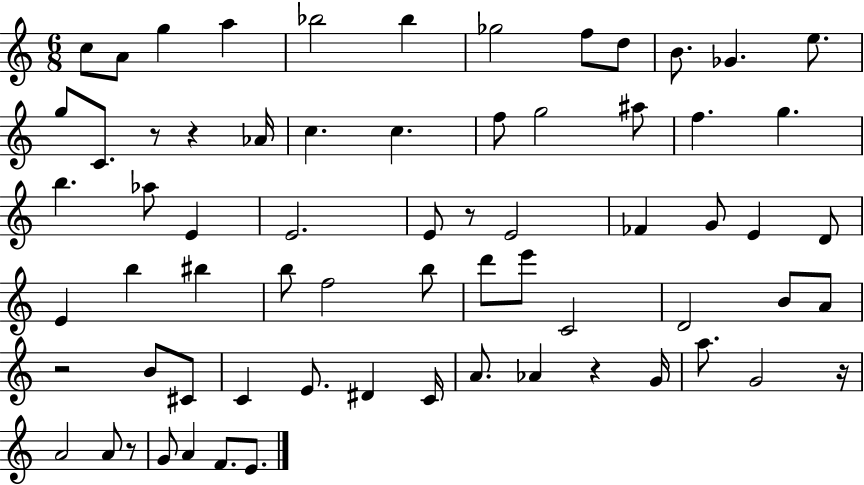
C5/e A4/e G5/q A5/q Bb5/h Bb5/q Gb5/h F5/e D5/e B4/e. Gb4/q. E5/e. G5/e C4/e. R/e R/q Ab4/s C5/q. C5/q. F5/e G5/h A#5/e F5/q. G5/q. B5/q. Ab5/e E4/q E4/h. E4/e R/e E4/h Fb4/q G4/e E4/q D4/e E4/q B5/q B#5/q B5/e F5/h B5/e D6/e E6/e C4/h D4/h B4/e A4/e R/h B4/e C#4/e C4/q E4/e. D#4/q C4/s A4/e. Ab4/q R/q G4/s A5/e. G4/h R/s A4/h A4/e R/e G4/e A4/q F4/e. E4/e.